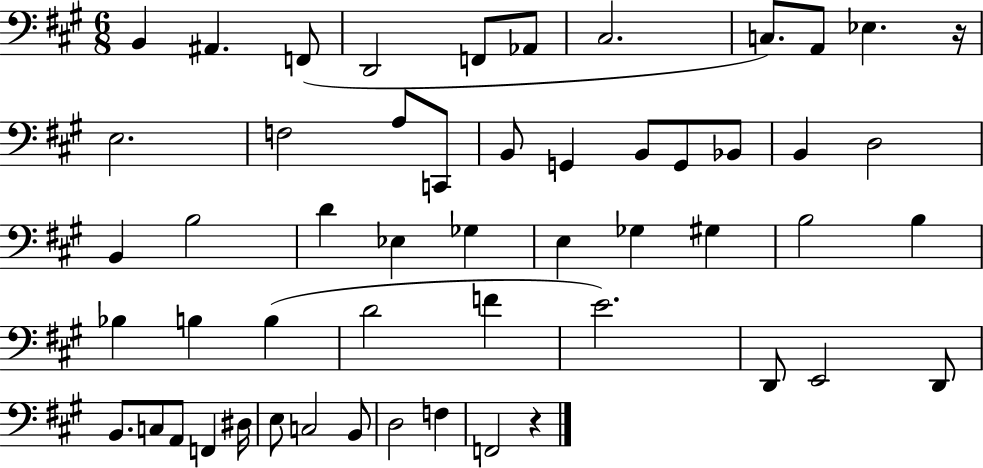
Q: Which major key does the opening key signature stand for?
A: A major